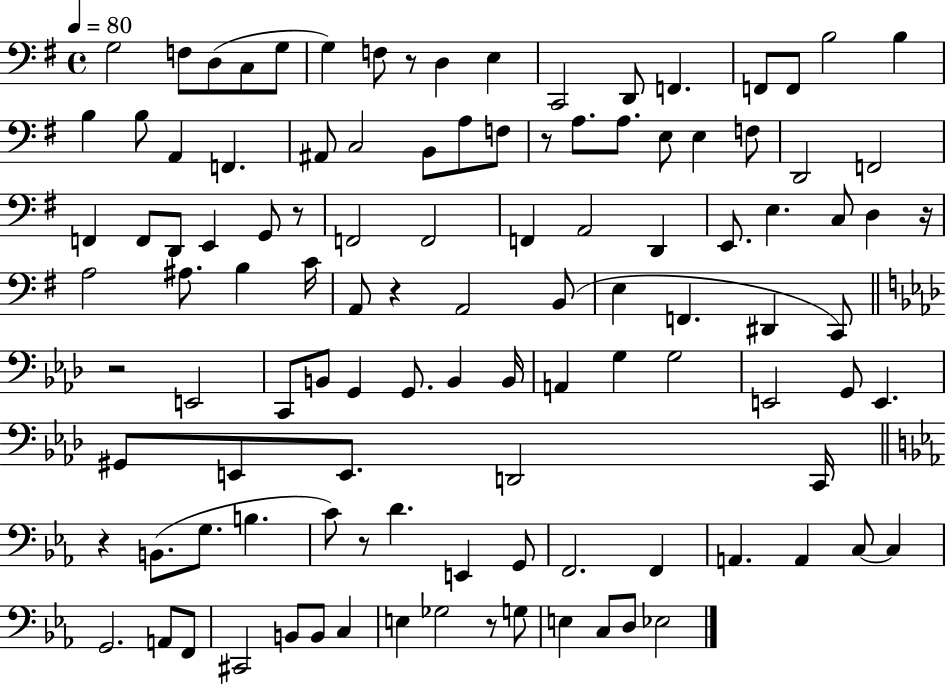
G3/h F3/e D3/e C3/e G3/e G3/q F3/e R/e D3/q E3/q C2/h D2/e F2/q. F2/e F2/e B3/h B3/q B3/q B3/e A2/q F2/q. A#2/e C3/h B2/e A3/e F3/e R/e A3/e. A3/e. E3/e E3/q F3/e D2/h F2/h F2/q F2/e D2/e E2/q G2/e R/e F2/h F2/h F2/q A2/h D2/q E2/e. E3/q. C3/e D3/q R/s A3/h A#3/e. B3/q C4/s A2/e R/q A2/h B2/e E3/q F2/q. D#2/q C2/e R/h E2/h C2/e B2/e G2/q G2/e. B2/q B2/s A2/q G3/q G3/h E2/h G2/e E2/q. G#2/e E2/e E2/e. D2/h C2/s R/q B2/e. G3/e. B3/q. C4/e R/e D4/q. E2/q G2/e F2/h. F2/q A2/q. A2/q C3/e C3/q G2/h. A2/e F2/e C#2/h B2/e B2/e C3/q E3/q Gb3/h R/e G3/e E3/q C3/e D3/e Eb3/h